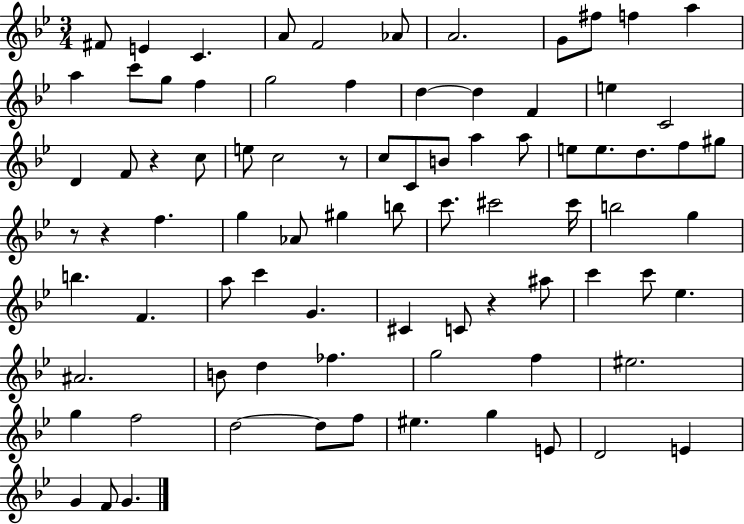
X:1
T:
M:3/4
L:1/8
K:Bb
^F =E2 C3 | A F4 _A | A6 | G ^f =f2 a2 |
a2 c' g f2 | g4 f2 | d2- d2 F2 | =e2 C4 |
D2 F z2 c | =e c4 z | c C =B a2 a | =e =e3/2 d3/2 f ^g |
z z2 f3 | g2 _A ^g2 =b | c'3/2 ^c'4 ^c'/2 | =b4 g2 |
=b3 F3 | a c'2 G3 | ^C2 =C z2 ^a | c'2 c' e3 |
^A6 | =B d2 _f3 | g4 f2 | ^e6 |
g2 f4 | d4- d f | ^e3 g2 =E | D4 =E2 |
G2 F G3 |]